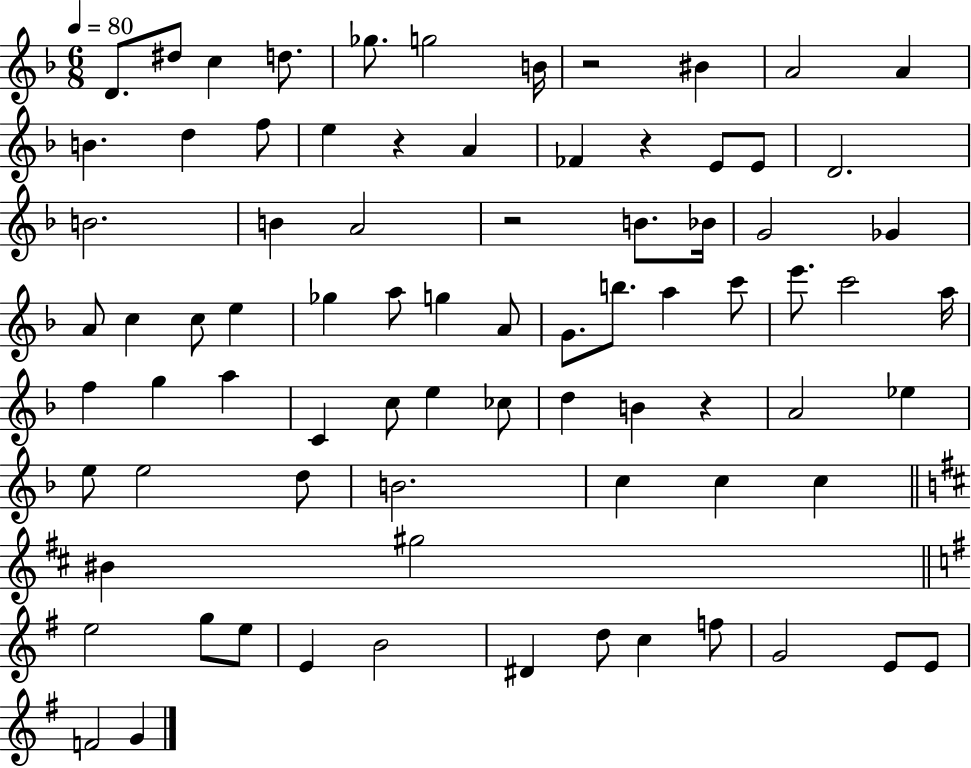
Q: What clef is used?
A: treble